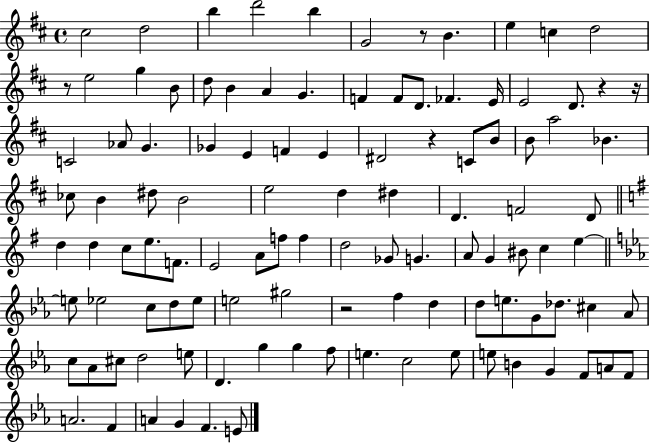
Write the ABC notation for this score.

X:1
T:
M:C
L:1/8
K:D
c4 d4 | b2 d'4 b2 | G4 z B3 | e2 =c2 d4 |
z e4 g2 B | d B2 A2 G3 | =F2 =F D3/2 _F3 E/2 | E4 D3/2 z2 z/2 |
=C4 _A G3 | _G2 E2 =F2 E2 | ^D4 z2 =C B | B a4 _B3 |
_c B2 ^d B4 | e4 d2 ^d2 | D3 =F4 D ||
K:G
d2 d2 c e3/2 =F3/2 | E4 A =f =f2 | d4 _G =G3 | A G2 ^B c2 e2- ||
K:Cm
=e _e4 c d _e | =e4 ^g4 | z4 f2 d2 | d =e3/2 G _d3/2 ^c2 A |
c A ^c d4 =e | D3 g2 g2 f | =e3 c4 =e | =e =B2 G2 F =A F |
=A6 F2 | =A2 G2 F3 =E |]